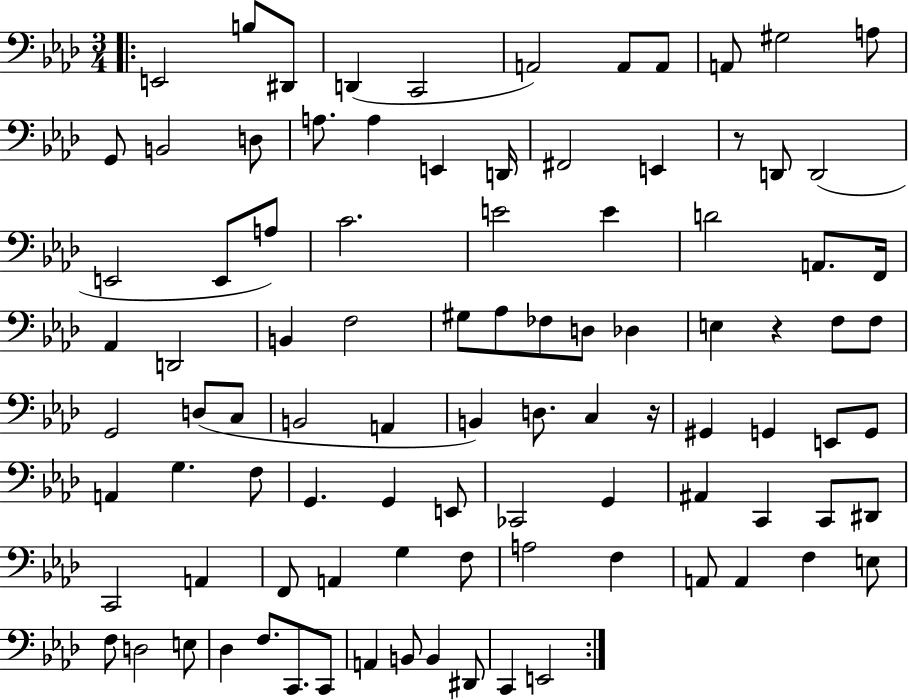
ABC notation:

X:1
T:
M:3/4
L:1/8
K:Ab clef=bass
|: =E,,4 =B, ^D,, | (=D,,2 C,,4 | =A,,4) =A,, =A,, | =A,, ^G,4 =A, |
G,, =B,,4 =D, | =A,3/2 =A,2 =E,,2 =D,,/2 | ^F,,4 =E,,2 | z =D,, (=D,,4 |
=E,,4 =E,, =A,) | C6 | =E4 =E2 | =D4 =A,,3/2 F,,/2 |
A,,2 =D,,4 | =B,,2 F,4 | ^G, A, _F, =D, _D,2 | =E,2 z2 F, F, |
G,,4 (=D, C, | =B,,4 =A,,2 | =B,,2) =D,3/2 C,2 z/2 | ^G,,2 =G,,2 =E,, =G,, |
=A,,2 G,3 F, | G,,3 G,,2 =E,, | _C,,4 G,,2 | ^A,,2 C,,2 C,, ^D,, |
C,,4 =A,,2 | F,, =A,,2 G,2 F, | =A,4 F,2 | =A,, =A,,2 F,2 =E, |
F, =D,4 =E, | D,2 F,3/2 C,,3/2 C,, | =A,,2 =B,, =B,,2 ^D,, | C,,2 =E,,4 :|